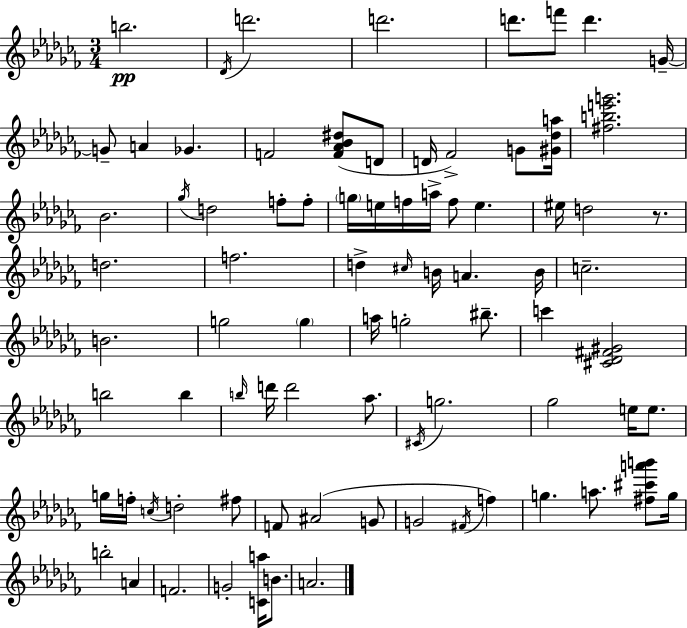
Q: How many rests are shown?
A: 1